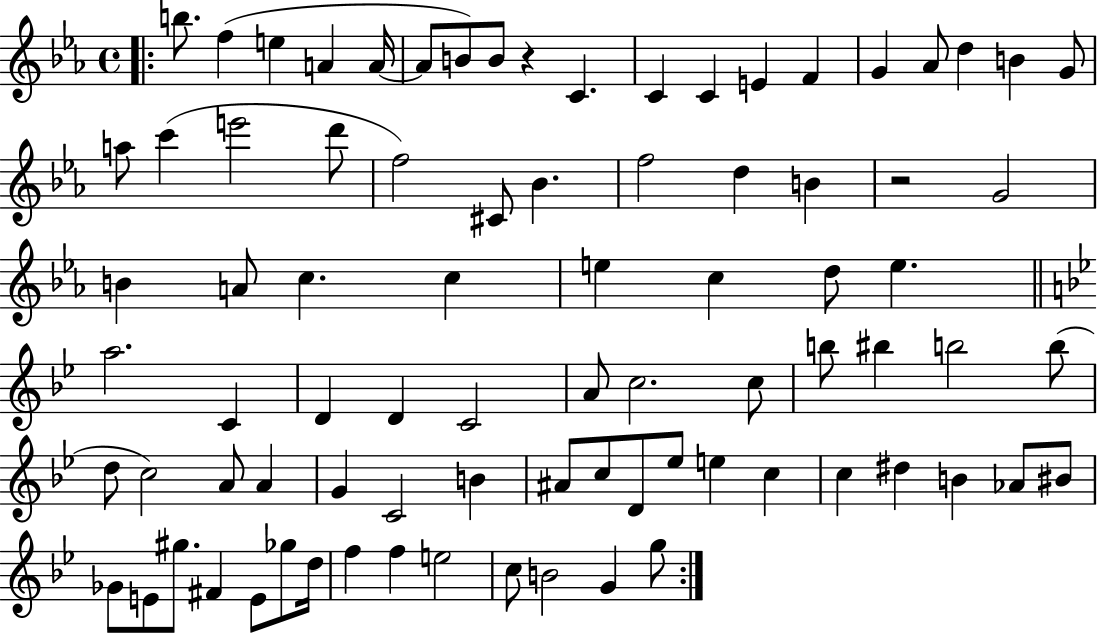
{
  \clef treble
  \time 4/4
  \defaultTimeSignature
  \key ees \major
  \repeat volta 2 { \bar ".|:" b''8. f''4( e''4 a'4 a'16~ | a'8 b'8) b'8 r4 c'4. | c'4 c'4 e'4 f'4 | g'4 aes'8 d''4 b'4 g'8 | \break a''8 c'''4( e'''2 d'''8 | f''2) cis'8 bes'4. | f''2 d''4 b'4 | r2 g'2 | \break b'4 a'8 c''4. c''4 | e''4 c''4 d''8 e''4. | \bar "||" \break \key bes \major a''2. c'4 | d'4 d'4 c'2 | a'8 c''2. c''8 | b''8 bis''4 b''2 b''8( | \break d''8 c''2) a'8 a'4 | g'4 c'2 b'4 | ais'8 c''8 d'8 ees''8 e''4 c''4 | c''4 dis''4 b'4 aes'8 bis'8 | \break ges'8 e'8 gis''8. fis'4 e'8 ges''8 d''16 | f''4 f''4 e''2 | c''8 b'2 g'4 g''8 | }
}